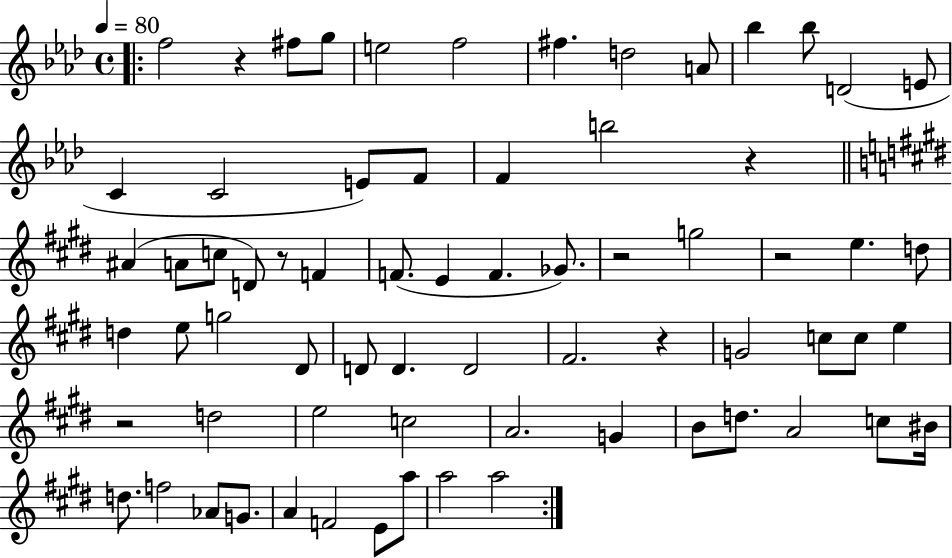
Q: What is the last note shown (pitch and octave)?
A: A5